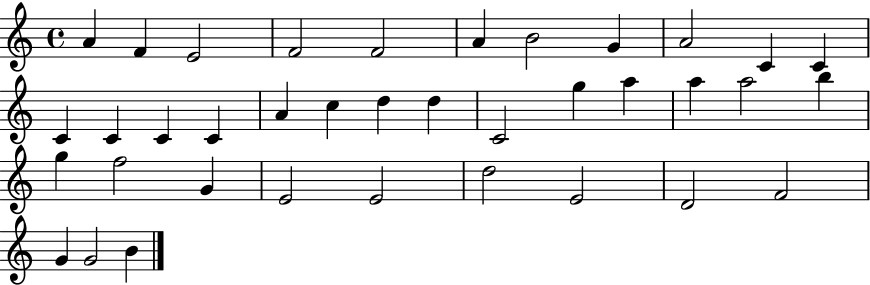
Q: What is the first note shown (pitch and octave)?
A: A4